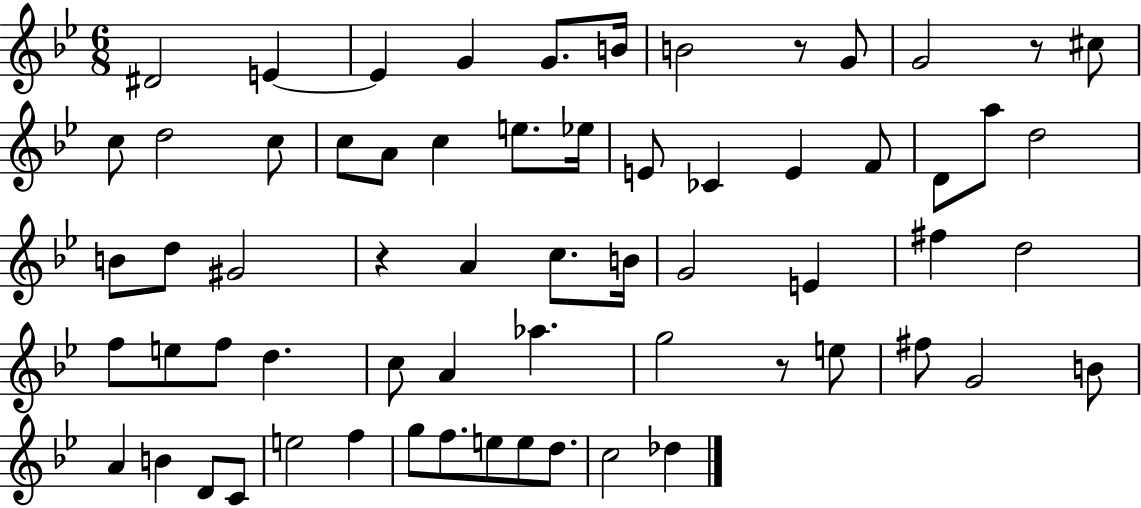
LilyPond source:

{
  \clef treble
  \numericTimeSignature
  \time 6/8
  \key bes \major
  dis'2 e'4~ | e'4 g'4 g'8. b'16 | b'2 r8 g'8 | g'2 r8 cis''8 | \break c''8 d''2 c''8 | c''8 a'8 c''4 e''8. ees''16 | e'8 ces'4 e'4 f'8 | d'8 a''8 d''2 | \break b'8 d''8 gis'2 | r4 a'4 c''8. b'16 | g'2 e'4 | fis''4 d''2 | \break f''8 e''8 f''8 d''4. | c''8 a'4 aes''4. | g''2 r8 e''8 | fis''8 g'2 b'8 | \break a'4 b'4 d'8 c'8 | e''2 f''4 | g''8 f''8. e''8 e''8 d''8. | c''2 des''4 | \break \bar "|."
}